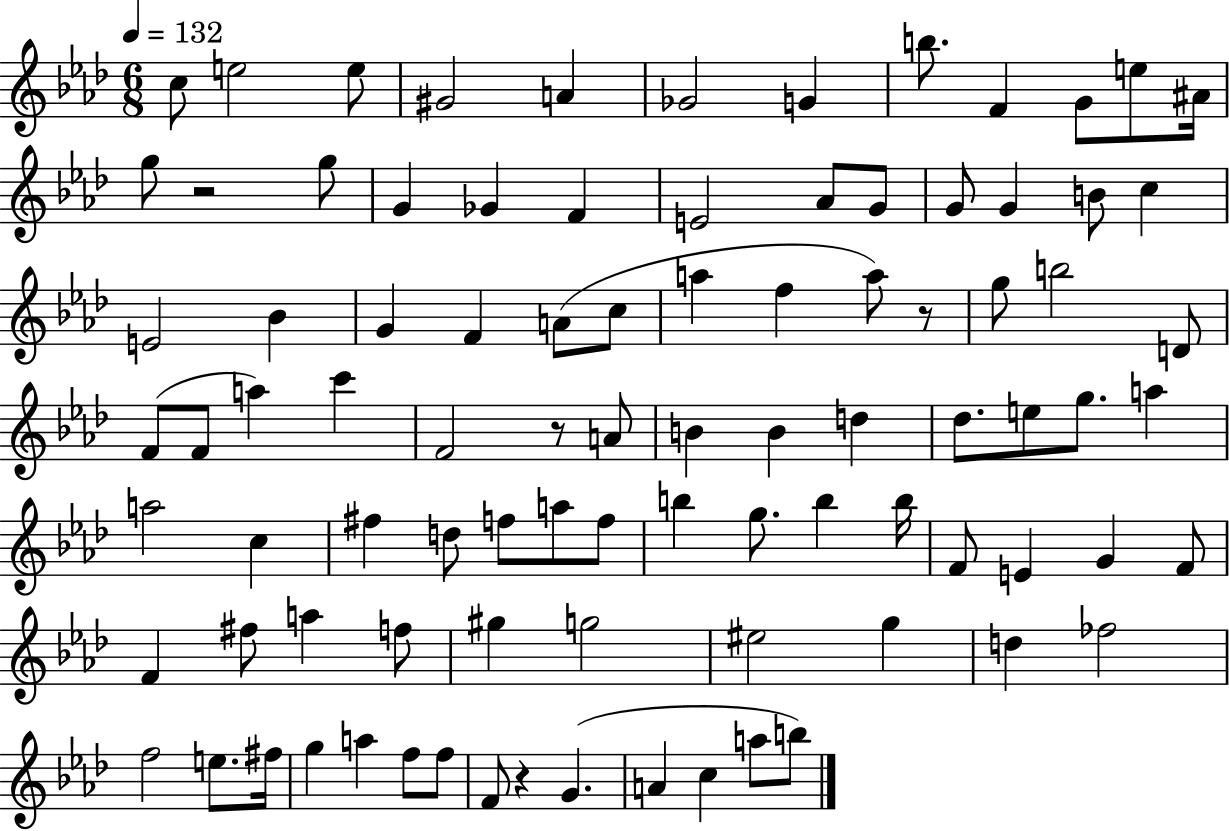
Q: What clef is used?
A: treble